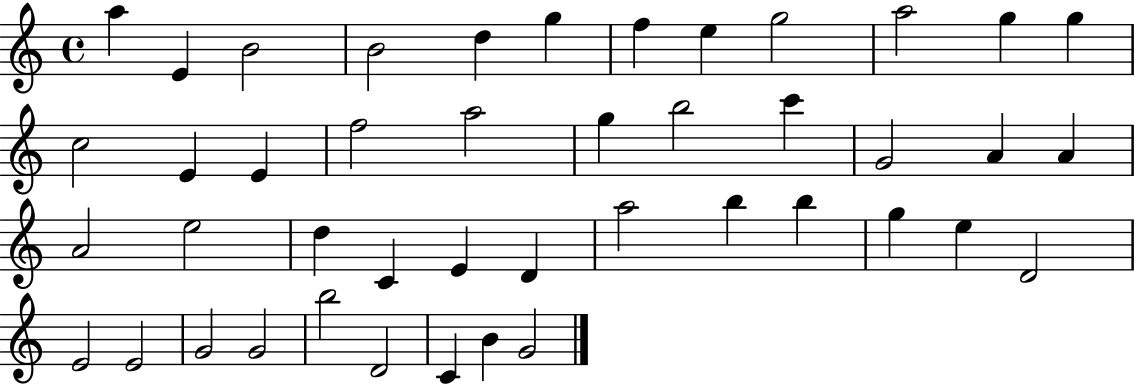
X:1
T:
M:C
L:1/8
K:C
a2 E2 B4 | B4 d2 g2 | f2 e2 g4 | a4 g2 g2 |
c4 E2 E2 | f4 a4 | g2 b4 c'2 | G4 A2 A2 |
A4 e4 | d2 C2 E2 D2 | a4 b2 b2 | g2 e2 D4 |
E4 E4 | G4 G4 | b4 D4 | C2 B2 G4 |]